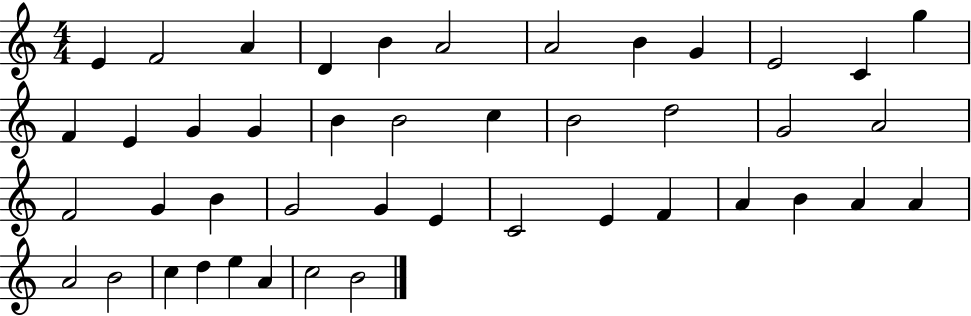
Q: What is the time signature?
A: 4/4